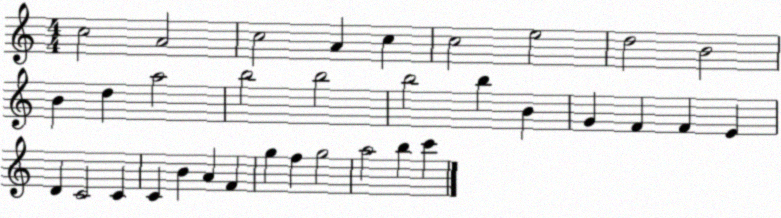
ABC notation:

X:1
T:
M:4/4
L:1/8
K:C
c4 A4 | c4 A2 c2 | c4 e4 | d4 B4 |
B2 d2 a4 | b4 b4 | b4 b2 B2 | G2 F2 F2 E2 |
D2 C4 C2 | C2 B2 A2 F2 | g2 f2 g4 | a4 b2 c'2 |]